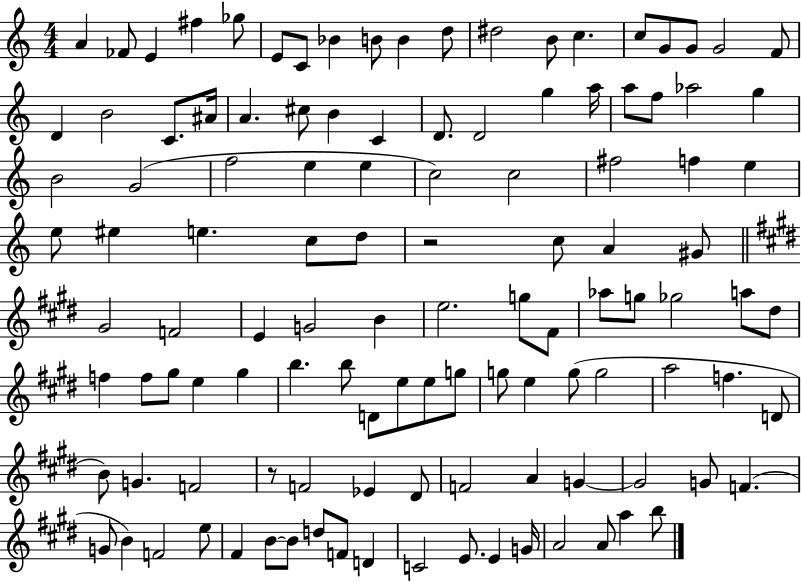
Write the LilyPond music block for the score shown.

{
  \clef treble
  \numericTimeSignature
  \time 4/4
  \key c \major
  a'4 fes'8 e'4 fis''4 ges''8 | e'8 c'8 bes'4 b'8 b'4 d''8 | dis''2 b'8 c''4. | c''8 g'8 g'8 g'2 f'8 | \break d'4 b'2 c'8. ais'16 | a'4. cis''8 b'4 c'4 | d'8. d'2 g''4 a''16 | a''8 f''8 aes''2 g''4 | \break b'2 g'2( | f''2 e''4 e''4 | c''2) c''2 | fis''2 f''4 e''4 | \break e''8 eis''4 e''4. c''8 d''8 | r2 c''8 a'4 gis'8 | \bar "||" \break \key e \major gis'2 f'2 | e'4 g'2 b'4 | e''2. g''8 fis'8 | aes''8 g''8 ges''2 a''8 dis''8 | \break f''4 f''8 gis''8 e''4 gis''4 | b''4. b''8 d'8 e''8 e''8 g''8 | g''8 e''4 g''8( g''2 | a''2 f''4. d'8 | \break b'8) g'4. f'2 | r8 f'2 ees'4 dis'8 | f'2 a'4 g'4~ | g'2 g'8 f'4.( | \break g'8 b'4) f'2 e''8 | fis'4 b'8~ b'8 d''8 f'8 d'4 | c'2 e'8. e'4 g'16 | a'2 a'8 a''4 b''8 | \break \bar "|."
}